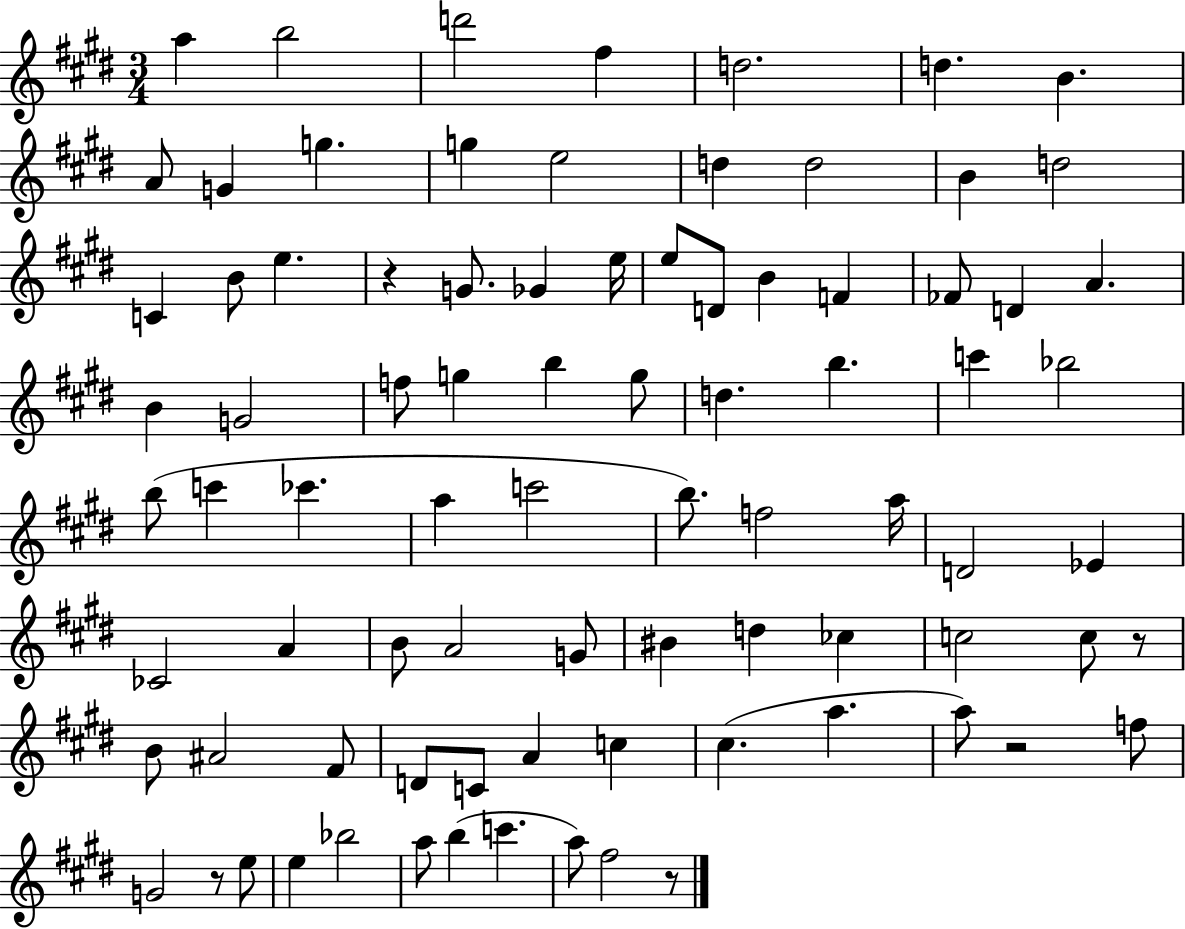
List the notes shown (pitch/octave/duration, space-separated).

A5/q B5/h D6/h F#5/q D5/h. D5/q. B4/q. A4/e G4/q G5/q. G5/q E5/h D5/q D5/h B4/q D5/h C4/q B4/e E5/q. R/q G4/e. Gb4/q E5/s E5/e D4/e B4/q F4/q Fb4/e D4/q A4/q. B4/q G4/h F5/e G5/q B5/q G5/e D5/q. B5/q. C6/q Bb5/h B5/e C6/q Cb6/q. A5/q C6/h B5/e. F5/h A5/s D4/h Eb4/q Cb4/h A4/q B4/e A4/h G4/e B#4/q D5/q Cb5/q C5/h C5/e R/e B4/e A#4/h F#4/e D4/e C4/e A4/q C5/q C#5/q. A5/q. A5/e R/h F5/e G4/h R/e E5/e E5/q Bb5/h A5/e B5/q C6/q. A5/e F#5/h R/e